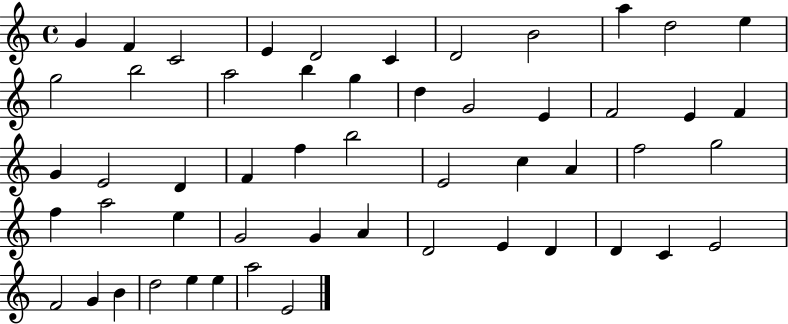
{
  \clef treble
  \time 4/4
  \defaultTimeSignature
  \key c \major
  g'4 f'4 c'2 | e'4 d'2 c'4 | d'2 b'2 | a''4 d''2 e''4 | \break g''2 b''2 | a''2 b''4 g''4 | d''4 g'2 e'4 | f'2 e'4 f'4 | \break g'4 e'2 d'4 | f'4 f''4 b''2 | e'2 c''4 a'4 | f''2 g''2 | \break f''4 a''2 e''4 | g'2 g'4 a'4 | d'2 e'4 d'4 | d'4 c'4 e'2 | \break f'2 g'4 b'4 | d''2 e''4 e''4 | a''2 e'2 | \bar "|."
}